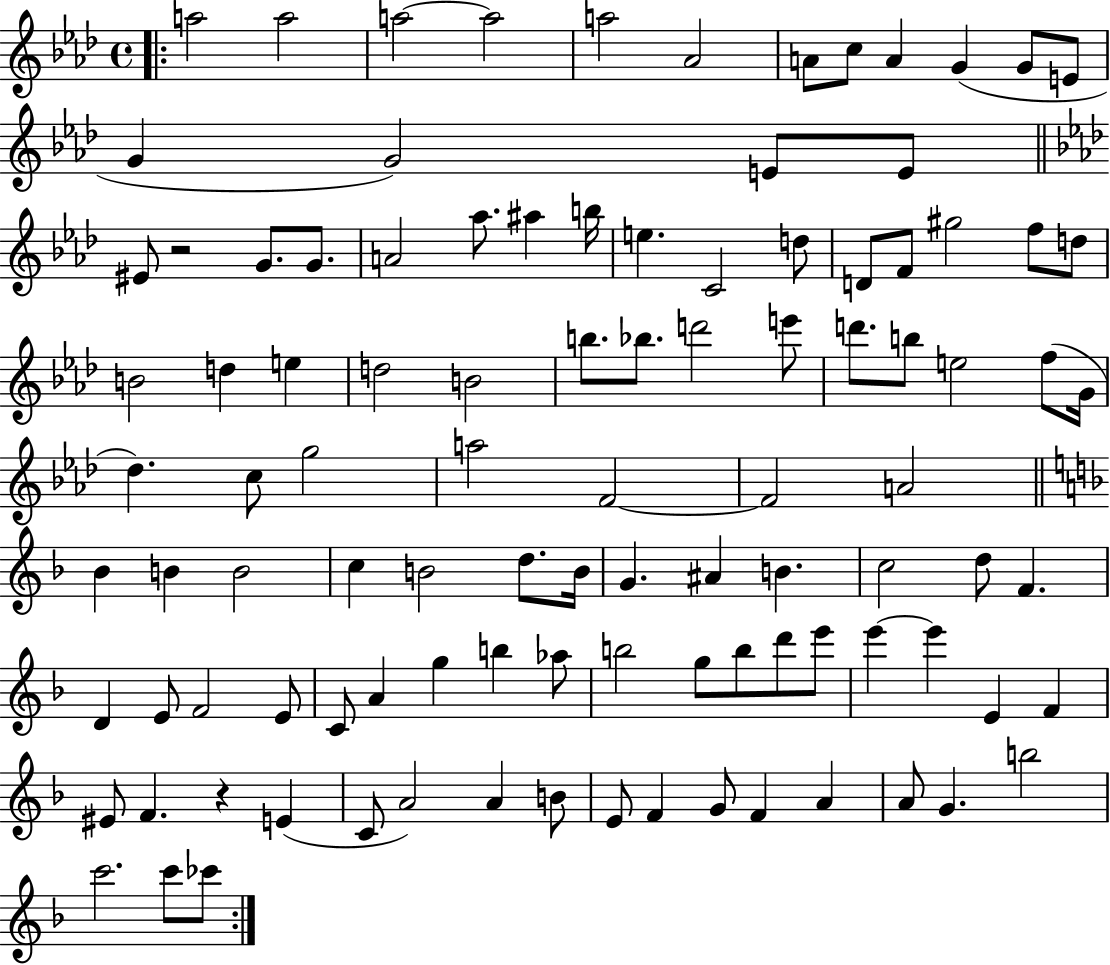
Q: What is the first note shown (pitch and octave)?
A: A5